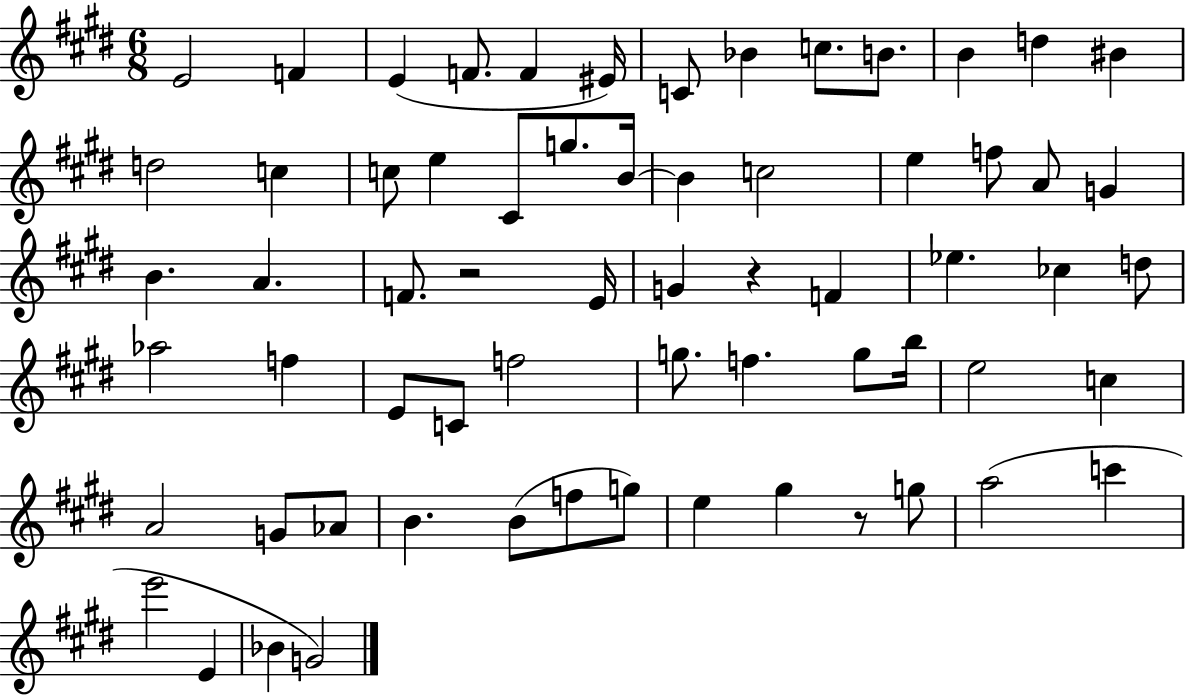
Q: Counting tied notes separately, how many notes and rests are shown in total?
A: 65